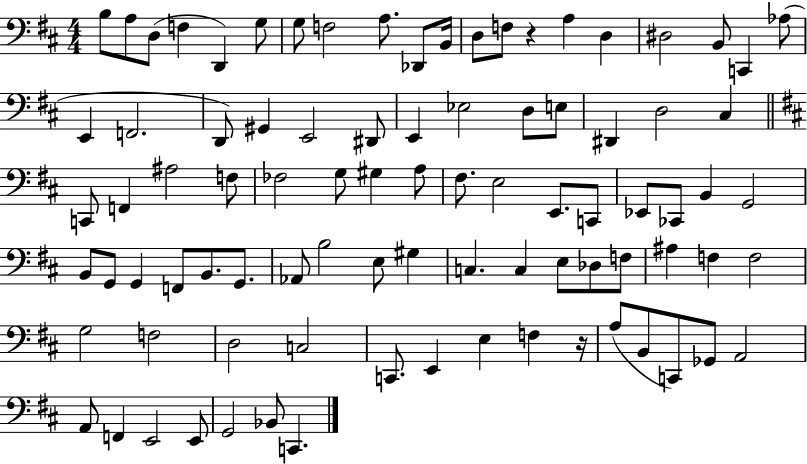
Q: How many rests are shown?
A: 2